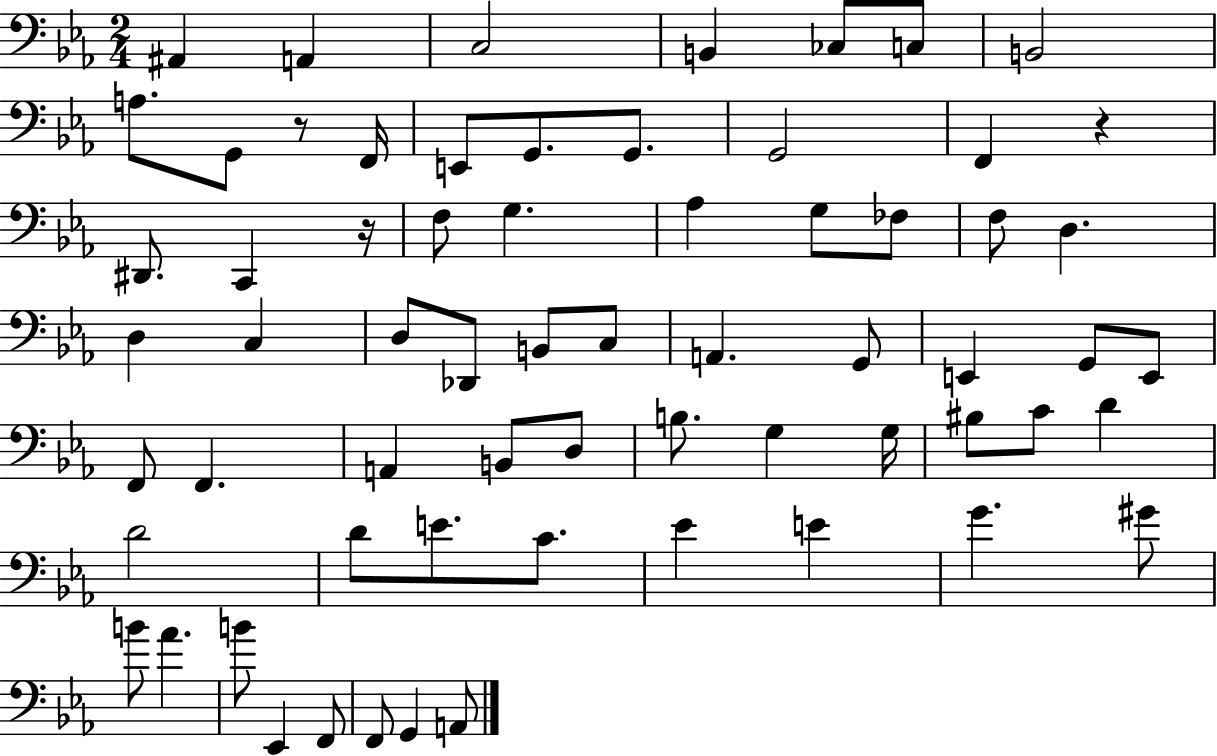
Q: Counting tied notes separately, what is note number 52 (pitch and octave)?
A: E4